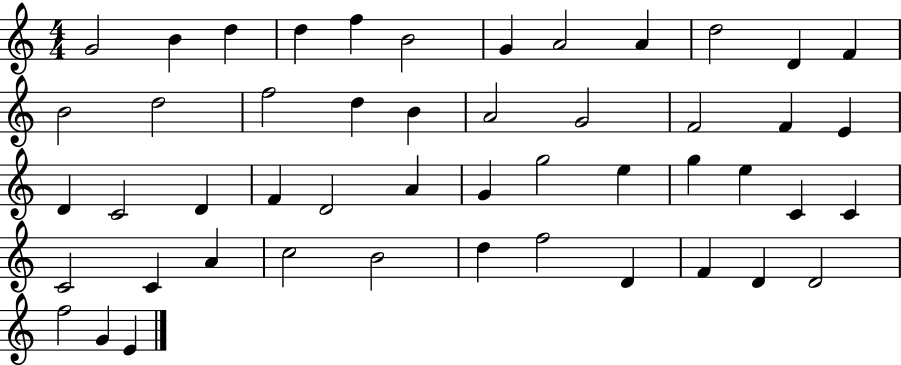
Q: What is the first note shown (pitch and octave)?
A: G4